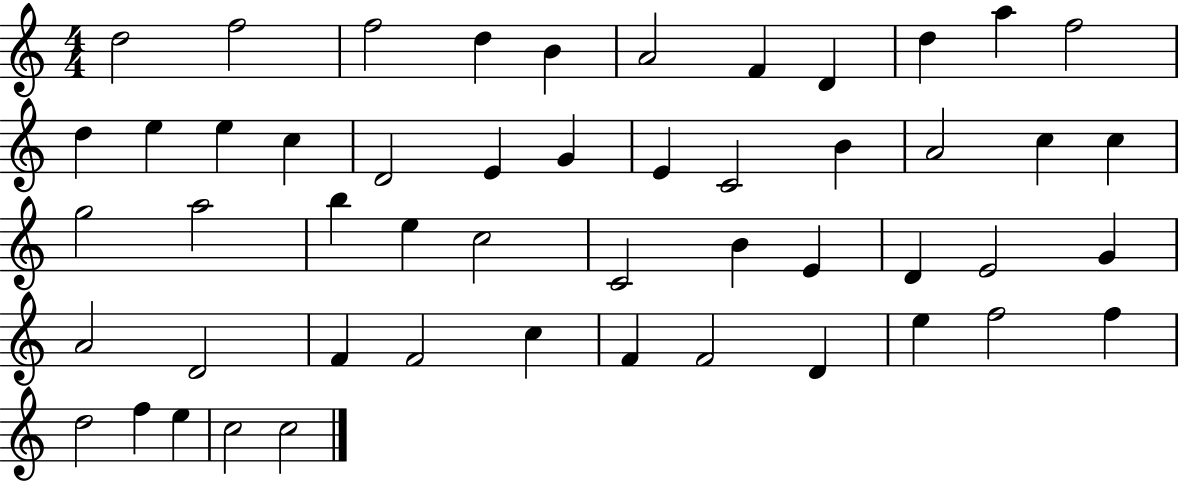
D5/h F5/h F5/h D5/q B4/q A4/h F4/q D4/q D5/q A5/q F5/h D5/q E5/q E5/q C5/q D4/h E4/q G4/q E4/q C4/h B4/q A4/h C5/q C5/q G5/h A5/h B5/q E5/q C5/h C4/h B4/q E4/q D4/q E4/h G4/q A4/h D4/h F4/q F4/h C5/q F4/q F4/h D4/q E5/q F5/h F5/q D5/h F5/q E5/q C5/h C5/h